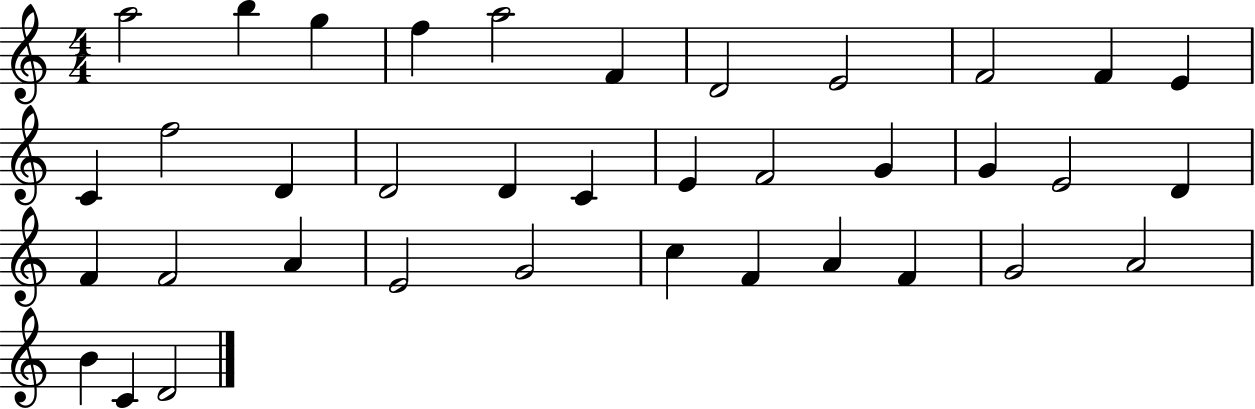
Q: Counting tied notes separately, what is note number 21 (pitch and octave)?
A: G4